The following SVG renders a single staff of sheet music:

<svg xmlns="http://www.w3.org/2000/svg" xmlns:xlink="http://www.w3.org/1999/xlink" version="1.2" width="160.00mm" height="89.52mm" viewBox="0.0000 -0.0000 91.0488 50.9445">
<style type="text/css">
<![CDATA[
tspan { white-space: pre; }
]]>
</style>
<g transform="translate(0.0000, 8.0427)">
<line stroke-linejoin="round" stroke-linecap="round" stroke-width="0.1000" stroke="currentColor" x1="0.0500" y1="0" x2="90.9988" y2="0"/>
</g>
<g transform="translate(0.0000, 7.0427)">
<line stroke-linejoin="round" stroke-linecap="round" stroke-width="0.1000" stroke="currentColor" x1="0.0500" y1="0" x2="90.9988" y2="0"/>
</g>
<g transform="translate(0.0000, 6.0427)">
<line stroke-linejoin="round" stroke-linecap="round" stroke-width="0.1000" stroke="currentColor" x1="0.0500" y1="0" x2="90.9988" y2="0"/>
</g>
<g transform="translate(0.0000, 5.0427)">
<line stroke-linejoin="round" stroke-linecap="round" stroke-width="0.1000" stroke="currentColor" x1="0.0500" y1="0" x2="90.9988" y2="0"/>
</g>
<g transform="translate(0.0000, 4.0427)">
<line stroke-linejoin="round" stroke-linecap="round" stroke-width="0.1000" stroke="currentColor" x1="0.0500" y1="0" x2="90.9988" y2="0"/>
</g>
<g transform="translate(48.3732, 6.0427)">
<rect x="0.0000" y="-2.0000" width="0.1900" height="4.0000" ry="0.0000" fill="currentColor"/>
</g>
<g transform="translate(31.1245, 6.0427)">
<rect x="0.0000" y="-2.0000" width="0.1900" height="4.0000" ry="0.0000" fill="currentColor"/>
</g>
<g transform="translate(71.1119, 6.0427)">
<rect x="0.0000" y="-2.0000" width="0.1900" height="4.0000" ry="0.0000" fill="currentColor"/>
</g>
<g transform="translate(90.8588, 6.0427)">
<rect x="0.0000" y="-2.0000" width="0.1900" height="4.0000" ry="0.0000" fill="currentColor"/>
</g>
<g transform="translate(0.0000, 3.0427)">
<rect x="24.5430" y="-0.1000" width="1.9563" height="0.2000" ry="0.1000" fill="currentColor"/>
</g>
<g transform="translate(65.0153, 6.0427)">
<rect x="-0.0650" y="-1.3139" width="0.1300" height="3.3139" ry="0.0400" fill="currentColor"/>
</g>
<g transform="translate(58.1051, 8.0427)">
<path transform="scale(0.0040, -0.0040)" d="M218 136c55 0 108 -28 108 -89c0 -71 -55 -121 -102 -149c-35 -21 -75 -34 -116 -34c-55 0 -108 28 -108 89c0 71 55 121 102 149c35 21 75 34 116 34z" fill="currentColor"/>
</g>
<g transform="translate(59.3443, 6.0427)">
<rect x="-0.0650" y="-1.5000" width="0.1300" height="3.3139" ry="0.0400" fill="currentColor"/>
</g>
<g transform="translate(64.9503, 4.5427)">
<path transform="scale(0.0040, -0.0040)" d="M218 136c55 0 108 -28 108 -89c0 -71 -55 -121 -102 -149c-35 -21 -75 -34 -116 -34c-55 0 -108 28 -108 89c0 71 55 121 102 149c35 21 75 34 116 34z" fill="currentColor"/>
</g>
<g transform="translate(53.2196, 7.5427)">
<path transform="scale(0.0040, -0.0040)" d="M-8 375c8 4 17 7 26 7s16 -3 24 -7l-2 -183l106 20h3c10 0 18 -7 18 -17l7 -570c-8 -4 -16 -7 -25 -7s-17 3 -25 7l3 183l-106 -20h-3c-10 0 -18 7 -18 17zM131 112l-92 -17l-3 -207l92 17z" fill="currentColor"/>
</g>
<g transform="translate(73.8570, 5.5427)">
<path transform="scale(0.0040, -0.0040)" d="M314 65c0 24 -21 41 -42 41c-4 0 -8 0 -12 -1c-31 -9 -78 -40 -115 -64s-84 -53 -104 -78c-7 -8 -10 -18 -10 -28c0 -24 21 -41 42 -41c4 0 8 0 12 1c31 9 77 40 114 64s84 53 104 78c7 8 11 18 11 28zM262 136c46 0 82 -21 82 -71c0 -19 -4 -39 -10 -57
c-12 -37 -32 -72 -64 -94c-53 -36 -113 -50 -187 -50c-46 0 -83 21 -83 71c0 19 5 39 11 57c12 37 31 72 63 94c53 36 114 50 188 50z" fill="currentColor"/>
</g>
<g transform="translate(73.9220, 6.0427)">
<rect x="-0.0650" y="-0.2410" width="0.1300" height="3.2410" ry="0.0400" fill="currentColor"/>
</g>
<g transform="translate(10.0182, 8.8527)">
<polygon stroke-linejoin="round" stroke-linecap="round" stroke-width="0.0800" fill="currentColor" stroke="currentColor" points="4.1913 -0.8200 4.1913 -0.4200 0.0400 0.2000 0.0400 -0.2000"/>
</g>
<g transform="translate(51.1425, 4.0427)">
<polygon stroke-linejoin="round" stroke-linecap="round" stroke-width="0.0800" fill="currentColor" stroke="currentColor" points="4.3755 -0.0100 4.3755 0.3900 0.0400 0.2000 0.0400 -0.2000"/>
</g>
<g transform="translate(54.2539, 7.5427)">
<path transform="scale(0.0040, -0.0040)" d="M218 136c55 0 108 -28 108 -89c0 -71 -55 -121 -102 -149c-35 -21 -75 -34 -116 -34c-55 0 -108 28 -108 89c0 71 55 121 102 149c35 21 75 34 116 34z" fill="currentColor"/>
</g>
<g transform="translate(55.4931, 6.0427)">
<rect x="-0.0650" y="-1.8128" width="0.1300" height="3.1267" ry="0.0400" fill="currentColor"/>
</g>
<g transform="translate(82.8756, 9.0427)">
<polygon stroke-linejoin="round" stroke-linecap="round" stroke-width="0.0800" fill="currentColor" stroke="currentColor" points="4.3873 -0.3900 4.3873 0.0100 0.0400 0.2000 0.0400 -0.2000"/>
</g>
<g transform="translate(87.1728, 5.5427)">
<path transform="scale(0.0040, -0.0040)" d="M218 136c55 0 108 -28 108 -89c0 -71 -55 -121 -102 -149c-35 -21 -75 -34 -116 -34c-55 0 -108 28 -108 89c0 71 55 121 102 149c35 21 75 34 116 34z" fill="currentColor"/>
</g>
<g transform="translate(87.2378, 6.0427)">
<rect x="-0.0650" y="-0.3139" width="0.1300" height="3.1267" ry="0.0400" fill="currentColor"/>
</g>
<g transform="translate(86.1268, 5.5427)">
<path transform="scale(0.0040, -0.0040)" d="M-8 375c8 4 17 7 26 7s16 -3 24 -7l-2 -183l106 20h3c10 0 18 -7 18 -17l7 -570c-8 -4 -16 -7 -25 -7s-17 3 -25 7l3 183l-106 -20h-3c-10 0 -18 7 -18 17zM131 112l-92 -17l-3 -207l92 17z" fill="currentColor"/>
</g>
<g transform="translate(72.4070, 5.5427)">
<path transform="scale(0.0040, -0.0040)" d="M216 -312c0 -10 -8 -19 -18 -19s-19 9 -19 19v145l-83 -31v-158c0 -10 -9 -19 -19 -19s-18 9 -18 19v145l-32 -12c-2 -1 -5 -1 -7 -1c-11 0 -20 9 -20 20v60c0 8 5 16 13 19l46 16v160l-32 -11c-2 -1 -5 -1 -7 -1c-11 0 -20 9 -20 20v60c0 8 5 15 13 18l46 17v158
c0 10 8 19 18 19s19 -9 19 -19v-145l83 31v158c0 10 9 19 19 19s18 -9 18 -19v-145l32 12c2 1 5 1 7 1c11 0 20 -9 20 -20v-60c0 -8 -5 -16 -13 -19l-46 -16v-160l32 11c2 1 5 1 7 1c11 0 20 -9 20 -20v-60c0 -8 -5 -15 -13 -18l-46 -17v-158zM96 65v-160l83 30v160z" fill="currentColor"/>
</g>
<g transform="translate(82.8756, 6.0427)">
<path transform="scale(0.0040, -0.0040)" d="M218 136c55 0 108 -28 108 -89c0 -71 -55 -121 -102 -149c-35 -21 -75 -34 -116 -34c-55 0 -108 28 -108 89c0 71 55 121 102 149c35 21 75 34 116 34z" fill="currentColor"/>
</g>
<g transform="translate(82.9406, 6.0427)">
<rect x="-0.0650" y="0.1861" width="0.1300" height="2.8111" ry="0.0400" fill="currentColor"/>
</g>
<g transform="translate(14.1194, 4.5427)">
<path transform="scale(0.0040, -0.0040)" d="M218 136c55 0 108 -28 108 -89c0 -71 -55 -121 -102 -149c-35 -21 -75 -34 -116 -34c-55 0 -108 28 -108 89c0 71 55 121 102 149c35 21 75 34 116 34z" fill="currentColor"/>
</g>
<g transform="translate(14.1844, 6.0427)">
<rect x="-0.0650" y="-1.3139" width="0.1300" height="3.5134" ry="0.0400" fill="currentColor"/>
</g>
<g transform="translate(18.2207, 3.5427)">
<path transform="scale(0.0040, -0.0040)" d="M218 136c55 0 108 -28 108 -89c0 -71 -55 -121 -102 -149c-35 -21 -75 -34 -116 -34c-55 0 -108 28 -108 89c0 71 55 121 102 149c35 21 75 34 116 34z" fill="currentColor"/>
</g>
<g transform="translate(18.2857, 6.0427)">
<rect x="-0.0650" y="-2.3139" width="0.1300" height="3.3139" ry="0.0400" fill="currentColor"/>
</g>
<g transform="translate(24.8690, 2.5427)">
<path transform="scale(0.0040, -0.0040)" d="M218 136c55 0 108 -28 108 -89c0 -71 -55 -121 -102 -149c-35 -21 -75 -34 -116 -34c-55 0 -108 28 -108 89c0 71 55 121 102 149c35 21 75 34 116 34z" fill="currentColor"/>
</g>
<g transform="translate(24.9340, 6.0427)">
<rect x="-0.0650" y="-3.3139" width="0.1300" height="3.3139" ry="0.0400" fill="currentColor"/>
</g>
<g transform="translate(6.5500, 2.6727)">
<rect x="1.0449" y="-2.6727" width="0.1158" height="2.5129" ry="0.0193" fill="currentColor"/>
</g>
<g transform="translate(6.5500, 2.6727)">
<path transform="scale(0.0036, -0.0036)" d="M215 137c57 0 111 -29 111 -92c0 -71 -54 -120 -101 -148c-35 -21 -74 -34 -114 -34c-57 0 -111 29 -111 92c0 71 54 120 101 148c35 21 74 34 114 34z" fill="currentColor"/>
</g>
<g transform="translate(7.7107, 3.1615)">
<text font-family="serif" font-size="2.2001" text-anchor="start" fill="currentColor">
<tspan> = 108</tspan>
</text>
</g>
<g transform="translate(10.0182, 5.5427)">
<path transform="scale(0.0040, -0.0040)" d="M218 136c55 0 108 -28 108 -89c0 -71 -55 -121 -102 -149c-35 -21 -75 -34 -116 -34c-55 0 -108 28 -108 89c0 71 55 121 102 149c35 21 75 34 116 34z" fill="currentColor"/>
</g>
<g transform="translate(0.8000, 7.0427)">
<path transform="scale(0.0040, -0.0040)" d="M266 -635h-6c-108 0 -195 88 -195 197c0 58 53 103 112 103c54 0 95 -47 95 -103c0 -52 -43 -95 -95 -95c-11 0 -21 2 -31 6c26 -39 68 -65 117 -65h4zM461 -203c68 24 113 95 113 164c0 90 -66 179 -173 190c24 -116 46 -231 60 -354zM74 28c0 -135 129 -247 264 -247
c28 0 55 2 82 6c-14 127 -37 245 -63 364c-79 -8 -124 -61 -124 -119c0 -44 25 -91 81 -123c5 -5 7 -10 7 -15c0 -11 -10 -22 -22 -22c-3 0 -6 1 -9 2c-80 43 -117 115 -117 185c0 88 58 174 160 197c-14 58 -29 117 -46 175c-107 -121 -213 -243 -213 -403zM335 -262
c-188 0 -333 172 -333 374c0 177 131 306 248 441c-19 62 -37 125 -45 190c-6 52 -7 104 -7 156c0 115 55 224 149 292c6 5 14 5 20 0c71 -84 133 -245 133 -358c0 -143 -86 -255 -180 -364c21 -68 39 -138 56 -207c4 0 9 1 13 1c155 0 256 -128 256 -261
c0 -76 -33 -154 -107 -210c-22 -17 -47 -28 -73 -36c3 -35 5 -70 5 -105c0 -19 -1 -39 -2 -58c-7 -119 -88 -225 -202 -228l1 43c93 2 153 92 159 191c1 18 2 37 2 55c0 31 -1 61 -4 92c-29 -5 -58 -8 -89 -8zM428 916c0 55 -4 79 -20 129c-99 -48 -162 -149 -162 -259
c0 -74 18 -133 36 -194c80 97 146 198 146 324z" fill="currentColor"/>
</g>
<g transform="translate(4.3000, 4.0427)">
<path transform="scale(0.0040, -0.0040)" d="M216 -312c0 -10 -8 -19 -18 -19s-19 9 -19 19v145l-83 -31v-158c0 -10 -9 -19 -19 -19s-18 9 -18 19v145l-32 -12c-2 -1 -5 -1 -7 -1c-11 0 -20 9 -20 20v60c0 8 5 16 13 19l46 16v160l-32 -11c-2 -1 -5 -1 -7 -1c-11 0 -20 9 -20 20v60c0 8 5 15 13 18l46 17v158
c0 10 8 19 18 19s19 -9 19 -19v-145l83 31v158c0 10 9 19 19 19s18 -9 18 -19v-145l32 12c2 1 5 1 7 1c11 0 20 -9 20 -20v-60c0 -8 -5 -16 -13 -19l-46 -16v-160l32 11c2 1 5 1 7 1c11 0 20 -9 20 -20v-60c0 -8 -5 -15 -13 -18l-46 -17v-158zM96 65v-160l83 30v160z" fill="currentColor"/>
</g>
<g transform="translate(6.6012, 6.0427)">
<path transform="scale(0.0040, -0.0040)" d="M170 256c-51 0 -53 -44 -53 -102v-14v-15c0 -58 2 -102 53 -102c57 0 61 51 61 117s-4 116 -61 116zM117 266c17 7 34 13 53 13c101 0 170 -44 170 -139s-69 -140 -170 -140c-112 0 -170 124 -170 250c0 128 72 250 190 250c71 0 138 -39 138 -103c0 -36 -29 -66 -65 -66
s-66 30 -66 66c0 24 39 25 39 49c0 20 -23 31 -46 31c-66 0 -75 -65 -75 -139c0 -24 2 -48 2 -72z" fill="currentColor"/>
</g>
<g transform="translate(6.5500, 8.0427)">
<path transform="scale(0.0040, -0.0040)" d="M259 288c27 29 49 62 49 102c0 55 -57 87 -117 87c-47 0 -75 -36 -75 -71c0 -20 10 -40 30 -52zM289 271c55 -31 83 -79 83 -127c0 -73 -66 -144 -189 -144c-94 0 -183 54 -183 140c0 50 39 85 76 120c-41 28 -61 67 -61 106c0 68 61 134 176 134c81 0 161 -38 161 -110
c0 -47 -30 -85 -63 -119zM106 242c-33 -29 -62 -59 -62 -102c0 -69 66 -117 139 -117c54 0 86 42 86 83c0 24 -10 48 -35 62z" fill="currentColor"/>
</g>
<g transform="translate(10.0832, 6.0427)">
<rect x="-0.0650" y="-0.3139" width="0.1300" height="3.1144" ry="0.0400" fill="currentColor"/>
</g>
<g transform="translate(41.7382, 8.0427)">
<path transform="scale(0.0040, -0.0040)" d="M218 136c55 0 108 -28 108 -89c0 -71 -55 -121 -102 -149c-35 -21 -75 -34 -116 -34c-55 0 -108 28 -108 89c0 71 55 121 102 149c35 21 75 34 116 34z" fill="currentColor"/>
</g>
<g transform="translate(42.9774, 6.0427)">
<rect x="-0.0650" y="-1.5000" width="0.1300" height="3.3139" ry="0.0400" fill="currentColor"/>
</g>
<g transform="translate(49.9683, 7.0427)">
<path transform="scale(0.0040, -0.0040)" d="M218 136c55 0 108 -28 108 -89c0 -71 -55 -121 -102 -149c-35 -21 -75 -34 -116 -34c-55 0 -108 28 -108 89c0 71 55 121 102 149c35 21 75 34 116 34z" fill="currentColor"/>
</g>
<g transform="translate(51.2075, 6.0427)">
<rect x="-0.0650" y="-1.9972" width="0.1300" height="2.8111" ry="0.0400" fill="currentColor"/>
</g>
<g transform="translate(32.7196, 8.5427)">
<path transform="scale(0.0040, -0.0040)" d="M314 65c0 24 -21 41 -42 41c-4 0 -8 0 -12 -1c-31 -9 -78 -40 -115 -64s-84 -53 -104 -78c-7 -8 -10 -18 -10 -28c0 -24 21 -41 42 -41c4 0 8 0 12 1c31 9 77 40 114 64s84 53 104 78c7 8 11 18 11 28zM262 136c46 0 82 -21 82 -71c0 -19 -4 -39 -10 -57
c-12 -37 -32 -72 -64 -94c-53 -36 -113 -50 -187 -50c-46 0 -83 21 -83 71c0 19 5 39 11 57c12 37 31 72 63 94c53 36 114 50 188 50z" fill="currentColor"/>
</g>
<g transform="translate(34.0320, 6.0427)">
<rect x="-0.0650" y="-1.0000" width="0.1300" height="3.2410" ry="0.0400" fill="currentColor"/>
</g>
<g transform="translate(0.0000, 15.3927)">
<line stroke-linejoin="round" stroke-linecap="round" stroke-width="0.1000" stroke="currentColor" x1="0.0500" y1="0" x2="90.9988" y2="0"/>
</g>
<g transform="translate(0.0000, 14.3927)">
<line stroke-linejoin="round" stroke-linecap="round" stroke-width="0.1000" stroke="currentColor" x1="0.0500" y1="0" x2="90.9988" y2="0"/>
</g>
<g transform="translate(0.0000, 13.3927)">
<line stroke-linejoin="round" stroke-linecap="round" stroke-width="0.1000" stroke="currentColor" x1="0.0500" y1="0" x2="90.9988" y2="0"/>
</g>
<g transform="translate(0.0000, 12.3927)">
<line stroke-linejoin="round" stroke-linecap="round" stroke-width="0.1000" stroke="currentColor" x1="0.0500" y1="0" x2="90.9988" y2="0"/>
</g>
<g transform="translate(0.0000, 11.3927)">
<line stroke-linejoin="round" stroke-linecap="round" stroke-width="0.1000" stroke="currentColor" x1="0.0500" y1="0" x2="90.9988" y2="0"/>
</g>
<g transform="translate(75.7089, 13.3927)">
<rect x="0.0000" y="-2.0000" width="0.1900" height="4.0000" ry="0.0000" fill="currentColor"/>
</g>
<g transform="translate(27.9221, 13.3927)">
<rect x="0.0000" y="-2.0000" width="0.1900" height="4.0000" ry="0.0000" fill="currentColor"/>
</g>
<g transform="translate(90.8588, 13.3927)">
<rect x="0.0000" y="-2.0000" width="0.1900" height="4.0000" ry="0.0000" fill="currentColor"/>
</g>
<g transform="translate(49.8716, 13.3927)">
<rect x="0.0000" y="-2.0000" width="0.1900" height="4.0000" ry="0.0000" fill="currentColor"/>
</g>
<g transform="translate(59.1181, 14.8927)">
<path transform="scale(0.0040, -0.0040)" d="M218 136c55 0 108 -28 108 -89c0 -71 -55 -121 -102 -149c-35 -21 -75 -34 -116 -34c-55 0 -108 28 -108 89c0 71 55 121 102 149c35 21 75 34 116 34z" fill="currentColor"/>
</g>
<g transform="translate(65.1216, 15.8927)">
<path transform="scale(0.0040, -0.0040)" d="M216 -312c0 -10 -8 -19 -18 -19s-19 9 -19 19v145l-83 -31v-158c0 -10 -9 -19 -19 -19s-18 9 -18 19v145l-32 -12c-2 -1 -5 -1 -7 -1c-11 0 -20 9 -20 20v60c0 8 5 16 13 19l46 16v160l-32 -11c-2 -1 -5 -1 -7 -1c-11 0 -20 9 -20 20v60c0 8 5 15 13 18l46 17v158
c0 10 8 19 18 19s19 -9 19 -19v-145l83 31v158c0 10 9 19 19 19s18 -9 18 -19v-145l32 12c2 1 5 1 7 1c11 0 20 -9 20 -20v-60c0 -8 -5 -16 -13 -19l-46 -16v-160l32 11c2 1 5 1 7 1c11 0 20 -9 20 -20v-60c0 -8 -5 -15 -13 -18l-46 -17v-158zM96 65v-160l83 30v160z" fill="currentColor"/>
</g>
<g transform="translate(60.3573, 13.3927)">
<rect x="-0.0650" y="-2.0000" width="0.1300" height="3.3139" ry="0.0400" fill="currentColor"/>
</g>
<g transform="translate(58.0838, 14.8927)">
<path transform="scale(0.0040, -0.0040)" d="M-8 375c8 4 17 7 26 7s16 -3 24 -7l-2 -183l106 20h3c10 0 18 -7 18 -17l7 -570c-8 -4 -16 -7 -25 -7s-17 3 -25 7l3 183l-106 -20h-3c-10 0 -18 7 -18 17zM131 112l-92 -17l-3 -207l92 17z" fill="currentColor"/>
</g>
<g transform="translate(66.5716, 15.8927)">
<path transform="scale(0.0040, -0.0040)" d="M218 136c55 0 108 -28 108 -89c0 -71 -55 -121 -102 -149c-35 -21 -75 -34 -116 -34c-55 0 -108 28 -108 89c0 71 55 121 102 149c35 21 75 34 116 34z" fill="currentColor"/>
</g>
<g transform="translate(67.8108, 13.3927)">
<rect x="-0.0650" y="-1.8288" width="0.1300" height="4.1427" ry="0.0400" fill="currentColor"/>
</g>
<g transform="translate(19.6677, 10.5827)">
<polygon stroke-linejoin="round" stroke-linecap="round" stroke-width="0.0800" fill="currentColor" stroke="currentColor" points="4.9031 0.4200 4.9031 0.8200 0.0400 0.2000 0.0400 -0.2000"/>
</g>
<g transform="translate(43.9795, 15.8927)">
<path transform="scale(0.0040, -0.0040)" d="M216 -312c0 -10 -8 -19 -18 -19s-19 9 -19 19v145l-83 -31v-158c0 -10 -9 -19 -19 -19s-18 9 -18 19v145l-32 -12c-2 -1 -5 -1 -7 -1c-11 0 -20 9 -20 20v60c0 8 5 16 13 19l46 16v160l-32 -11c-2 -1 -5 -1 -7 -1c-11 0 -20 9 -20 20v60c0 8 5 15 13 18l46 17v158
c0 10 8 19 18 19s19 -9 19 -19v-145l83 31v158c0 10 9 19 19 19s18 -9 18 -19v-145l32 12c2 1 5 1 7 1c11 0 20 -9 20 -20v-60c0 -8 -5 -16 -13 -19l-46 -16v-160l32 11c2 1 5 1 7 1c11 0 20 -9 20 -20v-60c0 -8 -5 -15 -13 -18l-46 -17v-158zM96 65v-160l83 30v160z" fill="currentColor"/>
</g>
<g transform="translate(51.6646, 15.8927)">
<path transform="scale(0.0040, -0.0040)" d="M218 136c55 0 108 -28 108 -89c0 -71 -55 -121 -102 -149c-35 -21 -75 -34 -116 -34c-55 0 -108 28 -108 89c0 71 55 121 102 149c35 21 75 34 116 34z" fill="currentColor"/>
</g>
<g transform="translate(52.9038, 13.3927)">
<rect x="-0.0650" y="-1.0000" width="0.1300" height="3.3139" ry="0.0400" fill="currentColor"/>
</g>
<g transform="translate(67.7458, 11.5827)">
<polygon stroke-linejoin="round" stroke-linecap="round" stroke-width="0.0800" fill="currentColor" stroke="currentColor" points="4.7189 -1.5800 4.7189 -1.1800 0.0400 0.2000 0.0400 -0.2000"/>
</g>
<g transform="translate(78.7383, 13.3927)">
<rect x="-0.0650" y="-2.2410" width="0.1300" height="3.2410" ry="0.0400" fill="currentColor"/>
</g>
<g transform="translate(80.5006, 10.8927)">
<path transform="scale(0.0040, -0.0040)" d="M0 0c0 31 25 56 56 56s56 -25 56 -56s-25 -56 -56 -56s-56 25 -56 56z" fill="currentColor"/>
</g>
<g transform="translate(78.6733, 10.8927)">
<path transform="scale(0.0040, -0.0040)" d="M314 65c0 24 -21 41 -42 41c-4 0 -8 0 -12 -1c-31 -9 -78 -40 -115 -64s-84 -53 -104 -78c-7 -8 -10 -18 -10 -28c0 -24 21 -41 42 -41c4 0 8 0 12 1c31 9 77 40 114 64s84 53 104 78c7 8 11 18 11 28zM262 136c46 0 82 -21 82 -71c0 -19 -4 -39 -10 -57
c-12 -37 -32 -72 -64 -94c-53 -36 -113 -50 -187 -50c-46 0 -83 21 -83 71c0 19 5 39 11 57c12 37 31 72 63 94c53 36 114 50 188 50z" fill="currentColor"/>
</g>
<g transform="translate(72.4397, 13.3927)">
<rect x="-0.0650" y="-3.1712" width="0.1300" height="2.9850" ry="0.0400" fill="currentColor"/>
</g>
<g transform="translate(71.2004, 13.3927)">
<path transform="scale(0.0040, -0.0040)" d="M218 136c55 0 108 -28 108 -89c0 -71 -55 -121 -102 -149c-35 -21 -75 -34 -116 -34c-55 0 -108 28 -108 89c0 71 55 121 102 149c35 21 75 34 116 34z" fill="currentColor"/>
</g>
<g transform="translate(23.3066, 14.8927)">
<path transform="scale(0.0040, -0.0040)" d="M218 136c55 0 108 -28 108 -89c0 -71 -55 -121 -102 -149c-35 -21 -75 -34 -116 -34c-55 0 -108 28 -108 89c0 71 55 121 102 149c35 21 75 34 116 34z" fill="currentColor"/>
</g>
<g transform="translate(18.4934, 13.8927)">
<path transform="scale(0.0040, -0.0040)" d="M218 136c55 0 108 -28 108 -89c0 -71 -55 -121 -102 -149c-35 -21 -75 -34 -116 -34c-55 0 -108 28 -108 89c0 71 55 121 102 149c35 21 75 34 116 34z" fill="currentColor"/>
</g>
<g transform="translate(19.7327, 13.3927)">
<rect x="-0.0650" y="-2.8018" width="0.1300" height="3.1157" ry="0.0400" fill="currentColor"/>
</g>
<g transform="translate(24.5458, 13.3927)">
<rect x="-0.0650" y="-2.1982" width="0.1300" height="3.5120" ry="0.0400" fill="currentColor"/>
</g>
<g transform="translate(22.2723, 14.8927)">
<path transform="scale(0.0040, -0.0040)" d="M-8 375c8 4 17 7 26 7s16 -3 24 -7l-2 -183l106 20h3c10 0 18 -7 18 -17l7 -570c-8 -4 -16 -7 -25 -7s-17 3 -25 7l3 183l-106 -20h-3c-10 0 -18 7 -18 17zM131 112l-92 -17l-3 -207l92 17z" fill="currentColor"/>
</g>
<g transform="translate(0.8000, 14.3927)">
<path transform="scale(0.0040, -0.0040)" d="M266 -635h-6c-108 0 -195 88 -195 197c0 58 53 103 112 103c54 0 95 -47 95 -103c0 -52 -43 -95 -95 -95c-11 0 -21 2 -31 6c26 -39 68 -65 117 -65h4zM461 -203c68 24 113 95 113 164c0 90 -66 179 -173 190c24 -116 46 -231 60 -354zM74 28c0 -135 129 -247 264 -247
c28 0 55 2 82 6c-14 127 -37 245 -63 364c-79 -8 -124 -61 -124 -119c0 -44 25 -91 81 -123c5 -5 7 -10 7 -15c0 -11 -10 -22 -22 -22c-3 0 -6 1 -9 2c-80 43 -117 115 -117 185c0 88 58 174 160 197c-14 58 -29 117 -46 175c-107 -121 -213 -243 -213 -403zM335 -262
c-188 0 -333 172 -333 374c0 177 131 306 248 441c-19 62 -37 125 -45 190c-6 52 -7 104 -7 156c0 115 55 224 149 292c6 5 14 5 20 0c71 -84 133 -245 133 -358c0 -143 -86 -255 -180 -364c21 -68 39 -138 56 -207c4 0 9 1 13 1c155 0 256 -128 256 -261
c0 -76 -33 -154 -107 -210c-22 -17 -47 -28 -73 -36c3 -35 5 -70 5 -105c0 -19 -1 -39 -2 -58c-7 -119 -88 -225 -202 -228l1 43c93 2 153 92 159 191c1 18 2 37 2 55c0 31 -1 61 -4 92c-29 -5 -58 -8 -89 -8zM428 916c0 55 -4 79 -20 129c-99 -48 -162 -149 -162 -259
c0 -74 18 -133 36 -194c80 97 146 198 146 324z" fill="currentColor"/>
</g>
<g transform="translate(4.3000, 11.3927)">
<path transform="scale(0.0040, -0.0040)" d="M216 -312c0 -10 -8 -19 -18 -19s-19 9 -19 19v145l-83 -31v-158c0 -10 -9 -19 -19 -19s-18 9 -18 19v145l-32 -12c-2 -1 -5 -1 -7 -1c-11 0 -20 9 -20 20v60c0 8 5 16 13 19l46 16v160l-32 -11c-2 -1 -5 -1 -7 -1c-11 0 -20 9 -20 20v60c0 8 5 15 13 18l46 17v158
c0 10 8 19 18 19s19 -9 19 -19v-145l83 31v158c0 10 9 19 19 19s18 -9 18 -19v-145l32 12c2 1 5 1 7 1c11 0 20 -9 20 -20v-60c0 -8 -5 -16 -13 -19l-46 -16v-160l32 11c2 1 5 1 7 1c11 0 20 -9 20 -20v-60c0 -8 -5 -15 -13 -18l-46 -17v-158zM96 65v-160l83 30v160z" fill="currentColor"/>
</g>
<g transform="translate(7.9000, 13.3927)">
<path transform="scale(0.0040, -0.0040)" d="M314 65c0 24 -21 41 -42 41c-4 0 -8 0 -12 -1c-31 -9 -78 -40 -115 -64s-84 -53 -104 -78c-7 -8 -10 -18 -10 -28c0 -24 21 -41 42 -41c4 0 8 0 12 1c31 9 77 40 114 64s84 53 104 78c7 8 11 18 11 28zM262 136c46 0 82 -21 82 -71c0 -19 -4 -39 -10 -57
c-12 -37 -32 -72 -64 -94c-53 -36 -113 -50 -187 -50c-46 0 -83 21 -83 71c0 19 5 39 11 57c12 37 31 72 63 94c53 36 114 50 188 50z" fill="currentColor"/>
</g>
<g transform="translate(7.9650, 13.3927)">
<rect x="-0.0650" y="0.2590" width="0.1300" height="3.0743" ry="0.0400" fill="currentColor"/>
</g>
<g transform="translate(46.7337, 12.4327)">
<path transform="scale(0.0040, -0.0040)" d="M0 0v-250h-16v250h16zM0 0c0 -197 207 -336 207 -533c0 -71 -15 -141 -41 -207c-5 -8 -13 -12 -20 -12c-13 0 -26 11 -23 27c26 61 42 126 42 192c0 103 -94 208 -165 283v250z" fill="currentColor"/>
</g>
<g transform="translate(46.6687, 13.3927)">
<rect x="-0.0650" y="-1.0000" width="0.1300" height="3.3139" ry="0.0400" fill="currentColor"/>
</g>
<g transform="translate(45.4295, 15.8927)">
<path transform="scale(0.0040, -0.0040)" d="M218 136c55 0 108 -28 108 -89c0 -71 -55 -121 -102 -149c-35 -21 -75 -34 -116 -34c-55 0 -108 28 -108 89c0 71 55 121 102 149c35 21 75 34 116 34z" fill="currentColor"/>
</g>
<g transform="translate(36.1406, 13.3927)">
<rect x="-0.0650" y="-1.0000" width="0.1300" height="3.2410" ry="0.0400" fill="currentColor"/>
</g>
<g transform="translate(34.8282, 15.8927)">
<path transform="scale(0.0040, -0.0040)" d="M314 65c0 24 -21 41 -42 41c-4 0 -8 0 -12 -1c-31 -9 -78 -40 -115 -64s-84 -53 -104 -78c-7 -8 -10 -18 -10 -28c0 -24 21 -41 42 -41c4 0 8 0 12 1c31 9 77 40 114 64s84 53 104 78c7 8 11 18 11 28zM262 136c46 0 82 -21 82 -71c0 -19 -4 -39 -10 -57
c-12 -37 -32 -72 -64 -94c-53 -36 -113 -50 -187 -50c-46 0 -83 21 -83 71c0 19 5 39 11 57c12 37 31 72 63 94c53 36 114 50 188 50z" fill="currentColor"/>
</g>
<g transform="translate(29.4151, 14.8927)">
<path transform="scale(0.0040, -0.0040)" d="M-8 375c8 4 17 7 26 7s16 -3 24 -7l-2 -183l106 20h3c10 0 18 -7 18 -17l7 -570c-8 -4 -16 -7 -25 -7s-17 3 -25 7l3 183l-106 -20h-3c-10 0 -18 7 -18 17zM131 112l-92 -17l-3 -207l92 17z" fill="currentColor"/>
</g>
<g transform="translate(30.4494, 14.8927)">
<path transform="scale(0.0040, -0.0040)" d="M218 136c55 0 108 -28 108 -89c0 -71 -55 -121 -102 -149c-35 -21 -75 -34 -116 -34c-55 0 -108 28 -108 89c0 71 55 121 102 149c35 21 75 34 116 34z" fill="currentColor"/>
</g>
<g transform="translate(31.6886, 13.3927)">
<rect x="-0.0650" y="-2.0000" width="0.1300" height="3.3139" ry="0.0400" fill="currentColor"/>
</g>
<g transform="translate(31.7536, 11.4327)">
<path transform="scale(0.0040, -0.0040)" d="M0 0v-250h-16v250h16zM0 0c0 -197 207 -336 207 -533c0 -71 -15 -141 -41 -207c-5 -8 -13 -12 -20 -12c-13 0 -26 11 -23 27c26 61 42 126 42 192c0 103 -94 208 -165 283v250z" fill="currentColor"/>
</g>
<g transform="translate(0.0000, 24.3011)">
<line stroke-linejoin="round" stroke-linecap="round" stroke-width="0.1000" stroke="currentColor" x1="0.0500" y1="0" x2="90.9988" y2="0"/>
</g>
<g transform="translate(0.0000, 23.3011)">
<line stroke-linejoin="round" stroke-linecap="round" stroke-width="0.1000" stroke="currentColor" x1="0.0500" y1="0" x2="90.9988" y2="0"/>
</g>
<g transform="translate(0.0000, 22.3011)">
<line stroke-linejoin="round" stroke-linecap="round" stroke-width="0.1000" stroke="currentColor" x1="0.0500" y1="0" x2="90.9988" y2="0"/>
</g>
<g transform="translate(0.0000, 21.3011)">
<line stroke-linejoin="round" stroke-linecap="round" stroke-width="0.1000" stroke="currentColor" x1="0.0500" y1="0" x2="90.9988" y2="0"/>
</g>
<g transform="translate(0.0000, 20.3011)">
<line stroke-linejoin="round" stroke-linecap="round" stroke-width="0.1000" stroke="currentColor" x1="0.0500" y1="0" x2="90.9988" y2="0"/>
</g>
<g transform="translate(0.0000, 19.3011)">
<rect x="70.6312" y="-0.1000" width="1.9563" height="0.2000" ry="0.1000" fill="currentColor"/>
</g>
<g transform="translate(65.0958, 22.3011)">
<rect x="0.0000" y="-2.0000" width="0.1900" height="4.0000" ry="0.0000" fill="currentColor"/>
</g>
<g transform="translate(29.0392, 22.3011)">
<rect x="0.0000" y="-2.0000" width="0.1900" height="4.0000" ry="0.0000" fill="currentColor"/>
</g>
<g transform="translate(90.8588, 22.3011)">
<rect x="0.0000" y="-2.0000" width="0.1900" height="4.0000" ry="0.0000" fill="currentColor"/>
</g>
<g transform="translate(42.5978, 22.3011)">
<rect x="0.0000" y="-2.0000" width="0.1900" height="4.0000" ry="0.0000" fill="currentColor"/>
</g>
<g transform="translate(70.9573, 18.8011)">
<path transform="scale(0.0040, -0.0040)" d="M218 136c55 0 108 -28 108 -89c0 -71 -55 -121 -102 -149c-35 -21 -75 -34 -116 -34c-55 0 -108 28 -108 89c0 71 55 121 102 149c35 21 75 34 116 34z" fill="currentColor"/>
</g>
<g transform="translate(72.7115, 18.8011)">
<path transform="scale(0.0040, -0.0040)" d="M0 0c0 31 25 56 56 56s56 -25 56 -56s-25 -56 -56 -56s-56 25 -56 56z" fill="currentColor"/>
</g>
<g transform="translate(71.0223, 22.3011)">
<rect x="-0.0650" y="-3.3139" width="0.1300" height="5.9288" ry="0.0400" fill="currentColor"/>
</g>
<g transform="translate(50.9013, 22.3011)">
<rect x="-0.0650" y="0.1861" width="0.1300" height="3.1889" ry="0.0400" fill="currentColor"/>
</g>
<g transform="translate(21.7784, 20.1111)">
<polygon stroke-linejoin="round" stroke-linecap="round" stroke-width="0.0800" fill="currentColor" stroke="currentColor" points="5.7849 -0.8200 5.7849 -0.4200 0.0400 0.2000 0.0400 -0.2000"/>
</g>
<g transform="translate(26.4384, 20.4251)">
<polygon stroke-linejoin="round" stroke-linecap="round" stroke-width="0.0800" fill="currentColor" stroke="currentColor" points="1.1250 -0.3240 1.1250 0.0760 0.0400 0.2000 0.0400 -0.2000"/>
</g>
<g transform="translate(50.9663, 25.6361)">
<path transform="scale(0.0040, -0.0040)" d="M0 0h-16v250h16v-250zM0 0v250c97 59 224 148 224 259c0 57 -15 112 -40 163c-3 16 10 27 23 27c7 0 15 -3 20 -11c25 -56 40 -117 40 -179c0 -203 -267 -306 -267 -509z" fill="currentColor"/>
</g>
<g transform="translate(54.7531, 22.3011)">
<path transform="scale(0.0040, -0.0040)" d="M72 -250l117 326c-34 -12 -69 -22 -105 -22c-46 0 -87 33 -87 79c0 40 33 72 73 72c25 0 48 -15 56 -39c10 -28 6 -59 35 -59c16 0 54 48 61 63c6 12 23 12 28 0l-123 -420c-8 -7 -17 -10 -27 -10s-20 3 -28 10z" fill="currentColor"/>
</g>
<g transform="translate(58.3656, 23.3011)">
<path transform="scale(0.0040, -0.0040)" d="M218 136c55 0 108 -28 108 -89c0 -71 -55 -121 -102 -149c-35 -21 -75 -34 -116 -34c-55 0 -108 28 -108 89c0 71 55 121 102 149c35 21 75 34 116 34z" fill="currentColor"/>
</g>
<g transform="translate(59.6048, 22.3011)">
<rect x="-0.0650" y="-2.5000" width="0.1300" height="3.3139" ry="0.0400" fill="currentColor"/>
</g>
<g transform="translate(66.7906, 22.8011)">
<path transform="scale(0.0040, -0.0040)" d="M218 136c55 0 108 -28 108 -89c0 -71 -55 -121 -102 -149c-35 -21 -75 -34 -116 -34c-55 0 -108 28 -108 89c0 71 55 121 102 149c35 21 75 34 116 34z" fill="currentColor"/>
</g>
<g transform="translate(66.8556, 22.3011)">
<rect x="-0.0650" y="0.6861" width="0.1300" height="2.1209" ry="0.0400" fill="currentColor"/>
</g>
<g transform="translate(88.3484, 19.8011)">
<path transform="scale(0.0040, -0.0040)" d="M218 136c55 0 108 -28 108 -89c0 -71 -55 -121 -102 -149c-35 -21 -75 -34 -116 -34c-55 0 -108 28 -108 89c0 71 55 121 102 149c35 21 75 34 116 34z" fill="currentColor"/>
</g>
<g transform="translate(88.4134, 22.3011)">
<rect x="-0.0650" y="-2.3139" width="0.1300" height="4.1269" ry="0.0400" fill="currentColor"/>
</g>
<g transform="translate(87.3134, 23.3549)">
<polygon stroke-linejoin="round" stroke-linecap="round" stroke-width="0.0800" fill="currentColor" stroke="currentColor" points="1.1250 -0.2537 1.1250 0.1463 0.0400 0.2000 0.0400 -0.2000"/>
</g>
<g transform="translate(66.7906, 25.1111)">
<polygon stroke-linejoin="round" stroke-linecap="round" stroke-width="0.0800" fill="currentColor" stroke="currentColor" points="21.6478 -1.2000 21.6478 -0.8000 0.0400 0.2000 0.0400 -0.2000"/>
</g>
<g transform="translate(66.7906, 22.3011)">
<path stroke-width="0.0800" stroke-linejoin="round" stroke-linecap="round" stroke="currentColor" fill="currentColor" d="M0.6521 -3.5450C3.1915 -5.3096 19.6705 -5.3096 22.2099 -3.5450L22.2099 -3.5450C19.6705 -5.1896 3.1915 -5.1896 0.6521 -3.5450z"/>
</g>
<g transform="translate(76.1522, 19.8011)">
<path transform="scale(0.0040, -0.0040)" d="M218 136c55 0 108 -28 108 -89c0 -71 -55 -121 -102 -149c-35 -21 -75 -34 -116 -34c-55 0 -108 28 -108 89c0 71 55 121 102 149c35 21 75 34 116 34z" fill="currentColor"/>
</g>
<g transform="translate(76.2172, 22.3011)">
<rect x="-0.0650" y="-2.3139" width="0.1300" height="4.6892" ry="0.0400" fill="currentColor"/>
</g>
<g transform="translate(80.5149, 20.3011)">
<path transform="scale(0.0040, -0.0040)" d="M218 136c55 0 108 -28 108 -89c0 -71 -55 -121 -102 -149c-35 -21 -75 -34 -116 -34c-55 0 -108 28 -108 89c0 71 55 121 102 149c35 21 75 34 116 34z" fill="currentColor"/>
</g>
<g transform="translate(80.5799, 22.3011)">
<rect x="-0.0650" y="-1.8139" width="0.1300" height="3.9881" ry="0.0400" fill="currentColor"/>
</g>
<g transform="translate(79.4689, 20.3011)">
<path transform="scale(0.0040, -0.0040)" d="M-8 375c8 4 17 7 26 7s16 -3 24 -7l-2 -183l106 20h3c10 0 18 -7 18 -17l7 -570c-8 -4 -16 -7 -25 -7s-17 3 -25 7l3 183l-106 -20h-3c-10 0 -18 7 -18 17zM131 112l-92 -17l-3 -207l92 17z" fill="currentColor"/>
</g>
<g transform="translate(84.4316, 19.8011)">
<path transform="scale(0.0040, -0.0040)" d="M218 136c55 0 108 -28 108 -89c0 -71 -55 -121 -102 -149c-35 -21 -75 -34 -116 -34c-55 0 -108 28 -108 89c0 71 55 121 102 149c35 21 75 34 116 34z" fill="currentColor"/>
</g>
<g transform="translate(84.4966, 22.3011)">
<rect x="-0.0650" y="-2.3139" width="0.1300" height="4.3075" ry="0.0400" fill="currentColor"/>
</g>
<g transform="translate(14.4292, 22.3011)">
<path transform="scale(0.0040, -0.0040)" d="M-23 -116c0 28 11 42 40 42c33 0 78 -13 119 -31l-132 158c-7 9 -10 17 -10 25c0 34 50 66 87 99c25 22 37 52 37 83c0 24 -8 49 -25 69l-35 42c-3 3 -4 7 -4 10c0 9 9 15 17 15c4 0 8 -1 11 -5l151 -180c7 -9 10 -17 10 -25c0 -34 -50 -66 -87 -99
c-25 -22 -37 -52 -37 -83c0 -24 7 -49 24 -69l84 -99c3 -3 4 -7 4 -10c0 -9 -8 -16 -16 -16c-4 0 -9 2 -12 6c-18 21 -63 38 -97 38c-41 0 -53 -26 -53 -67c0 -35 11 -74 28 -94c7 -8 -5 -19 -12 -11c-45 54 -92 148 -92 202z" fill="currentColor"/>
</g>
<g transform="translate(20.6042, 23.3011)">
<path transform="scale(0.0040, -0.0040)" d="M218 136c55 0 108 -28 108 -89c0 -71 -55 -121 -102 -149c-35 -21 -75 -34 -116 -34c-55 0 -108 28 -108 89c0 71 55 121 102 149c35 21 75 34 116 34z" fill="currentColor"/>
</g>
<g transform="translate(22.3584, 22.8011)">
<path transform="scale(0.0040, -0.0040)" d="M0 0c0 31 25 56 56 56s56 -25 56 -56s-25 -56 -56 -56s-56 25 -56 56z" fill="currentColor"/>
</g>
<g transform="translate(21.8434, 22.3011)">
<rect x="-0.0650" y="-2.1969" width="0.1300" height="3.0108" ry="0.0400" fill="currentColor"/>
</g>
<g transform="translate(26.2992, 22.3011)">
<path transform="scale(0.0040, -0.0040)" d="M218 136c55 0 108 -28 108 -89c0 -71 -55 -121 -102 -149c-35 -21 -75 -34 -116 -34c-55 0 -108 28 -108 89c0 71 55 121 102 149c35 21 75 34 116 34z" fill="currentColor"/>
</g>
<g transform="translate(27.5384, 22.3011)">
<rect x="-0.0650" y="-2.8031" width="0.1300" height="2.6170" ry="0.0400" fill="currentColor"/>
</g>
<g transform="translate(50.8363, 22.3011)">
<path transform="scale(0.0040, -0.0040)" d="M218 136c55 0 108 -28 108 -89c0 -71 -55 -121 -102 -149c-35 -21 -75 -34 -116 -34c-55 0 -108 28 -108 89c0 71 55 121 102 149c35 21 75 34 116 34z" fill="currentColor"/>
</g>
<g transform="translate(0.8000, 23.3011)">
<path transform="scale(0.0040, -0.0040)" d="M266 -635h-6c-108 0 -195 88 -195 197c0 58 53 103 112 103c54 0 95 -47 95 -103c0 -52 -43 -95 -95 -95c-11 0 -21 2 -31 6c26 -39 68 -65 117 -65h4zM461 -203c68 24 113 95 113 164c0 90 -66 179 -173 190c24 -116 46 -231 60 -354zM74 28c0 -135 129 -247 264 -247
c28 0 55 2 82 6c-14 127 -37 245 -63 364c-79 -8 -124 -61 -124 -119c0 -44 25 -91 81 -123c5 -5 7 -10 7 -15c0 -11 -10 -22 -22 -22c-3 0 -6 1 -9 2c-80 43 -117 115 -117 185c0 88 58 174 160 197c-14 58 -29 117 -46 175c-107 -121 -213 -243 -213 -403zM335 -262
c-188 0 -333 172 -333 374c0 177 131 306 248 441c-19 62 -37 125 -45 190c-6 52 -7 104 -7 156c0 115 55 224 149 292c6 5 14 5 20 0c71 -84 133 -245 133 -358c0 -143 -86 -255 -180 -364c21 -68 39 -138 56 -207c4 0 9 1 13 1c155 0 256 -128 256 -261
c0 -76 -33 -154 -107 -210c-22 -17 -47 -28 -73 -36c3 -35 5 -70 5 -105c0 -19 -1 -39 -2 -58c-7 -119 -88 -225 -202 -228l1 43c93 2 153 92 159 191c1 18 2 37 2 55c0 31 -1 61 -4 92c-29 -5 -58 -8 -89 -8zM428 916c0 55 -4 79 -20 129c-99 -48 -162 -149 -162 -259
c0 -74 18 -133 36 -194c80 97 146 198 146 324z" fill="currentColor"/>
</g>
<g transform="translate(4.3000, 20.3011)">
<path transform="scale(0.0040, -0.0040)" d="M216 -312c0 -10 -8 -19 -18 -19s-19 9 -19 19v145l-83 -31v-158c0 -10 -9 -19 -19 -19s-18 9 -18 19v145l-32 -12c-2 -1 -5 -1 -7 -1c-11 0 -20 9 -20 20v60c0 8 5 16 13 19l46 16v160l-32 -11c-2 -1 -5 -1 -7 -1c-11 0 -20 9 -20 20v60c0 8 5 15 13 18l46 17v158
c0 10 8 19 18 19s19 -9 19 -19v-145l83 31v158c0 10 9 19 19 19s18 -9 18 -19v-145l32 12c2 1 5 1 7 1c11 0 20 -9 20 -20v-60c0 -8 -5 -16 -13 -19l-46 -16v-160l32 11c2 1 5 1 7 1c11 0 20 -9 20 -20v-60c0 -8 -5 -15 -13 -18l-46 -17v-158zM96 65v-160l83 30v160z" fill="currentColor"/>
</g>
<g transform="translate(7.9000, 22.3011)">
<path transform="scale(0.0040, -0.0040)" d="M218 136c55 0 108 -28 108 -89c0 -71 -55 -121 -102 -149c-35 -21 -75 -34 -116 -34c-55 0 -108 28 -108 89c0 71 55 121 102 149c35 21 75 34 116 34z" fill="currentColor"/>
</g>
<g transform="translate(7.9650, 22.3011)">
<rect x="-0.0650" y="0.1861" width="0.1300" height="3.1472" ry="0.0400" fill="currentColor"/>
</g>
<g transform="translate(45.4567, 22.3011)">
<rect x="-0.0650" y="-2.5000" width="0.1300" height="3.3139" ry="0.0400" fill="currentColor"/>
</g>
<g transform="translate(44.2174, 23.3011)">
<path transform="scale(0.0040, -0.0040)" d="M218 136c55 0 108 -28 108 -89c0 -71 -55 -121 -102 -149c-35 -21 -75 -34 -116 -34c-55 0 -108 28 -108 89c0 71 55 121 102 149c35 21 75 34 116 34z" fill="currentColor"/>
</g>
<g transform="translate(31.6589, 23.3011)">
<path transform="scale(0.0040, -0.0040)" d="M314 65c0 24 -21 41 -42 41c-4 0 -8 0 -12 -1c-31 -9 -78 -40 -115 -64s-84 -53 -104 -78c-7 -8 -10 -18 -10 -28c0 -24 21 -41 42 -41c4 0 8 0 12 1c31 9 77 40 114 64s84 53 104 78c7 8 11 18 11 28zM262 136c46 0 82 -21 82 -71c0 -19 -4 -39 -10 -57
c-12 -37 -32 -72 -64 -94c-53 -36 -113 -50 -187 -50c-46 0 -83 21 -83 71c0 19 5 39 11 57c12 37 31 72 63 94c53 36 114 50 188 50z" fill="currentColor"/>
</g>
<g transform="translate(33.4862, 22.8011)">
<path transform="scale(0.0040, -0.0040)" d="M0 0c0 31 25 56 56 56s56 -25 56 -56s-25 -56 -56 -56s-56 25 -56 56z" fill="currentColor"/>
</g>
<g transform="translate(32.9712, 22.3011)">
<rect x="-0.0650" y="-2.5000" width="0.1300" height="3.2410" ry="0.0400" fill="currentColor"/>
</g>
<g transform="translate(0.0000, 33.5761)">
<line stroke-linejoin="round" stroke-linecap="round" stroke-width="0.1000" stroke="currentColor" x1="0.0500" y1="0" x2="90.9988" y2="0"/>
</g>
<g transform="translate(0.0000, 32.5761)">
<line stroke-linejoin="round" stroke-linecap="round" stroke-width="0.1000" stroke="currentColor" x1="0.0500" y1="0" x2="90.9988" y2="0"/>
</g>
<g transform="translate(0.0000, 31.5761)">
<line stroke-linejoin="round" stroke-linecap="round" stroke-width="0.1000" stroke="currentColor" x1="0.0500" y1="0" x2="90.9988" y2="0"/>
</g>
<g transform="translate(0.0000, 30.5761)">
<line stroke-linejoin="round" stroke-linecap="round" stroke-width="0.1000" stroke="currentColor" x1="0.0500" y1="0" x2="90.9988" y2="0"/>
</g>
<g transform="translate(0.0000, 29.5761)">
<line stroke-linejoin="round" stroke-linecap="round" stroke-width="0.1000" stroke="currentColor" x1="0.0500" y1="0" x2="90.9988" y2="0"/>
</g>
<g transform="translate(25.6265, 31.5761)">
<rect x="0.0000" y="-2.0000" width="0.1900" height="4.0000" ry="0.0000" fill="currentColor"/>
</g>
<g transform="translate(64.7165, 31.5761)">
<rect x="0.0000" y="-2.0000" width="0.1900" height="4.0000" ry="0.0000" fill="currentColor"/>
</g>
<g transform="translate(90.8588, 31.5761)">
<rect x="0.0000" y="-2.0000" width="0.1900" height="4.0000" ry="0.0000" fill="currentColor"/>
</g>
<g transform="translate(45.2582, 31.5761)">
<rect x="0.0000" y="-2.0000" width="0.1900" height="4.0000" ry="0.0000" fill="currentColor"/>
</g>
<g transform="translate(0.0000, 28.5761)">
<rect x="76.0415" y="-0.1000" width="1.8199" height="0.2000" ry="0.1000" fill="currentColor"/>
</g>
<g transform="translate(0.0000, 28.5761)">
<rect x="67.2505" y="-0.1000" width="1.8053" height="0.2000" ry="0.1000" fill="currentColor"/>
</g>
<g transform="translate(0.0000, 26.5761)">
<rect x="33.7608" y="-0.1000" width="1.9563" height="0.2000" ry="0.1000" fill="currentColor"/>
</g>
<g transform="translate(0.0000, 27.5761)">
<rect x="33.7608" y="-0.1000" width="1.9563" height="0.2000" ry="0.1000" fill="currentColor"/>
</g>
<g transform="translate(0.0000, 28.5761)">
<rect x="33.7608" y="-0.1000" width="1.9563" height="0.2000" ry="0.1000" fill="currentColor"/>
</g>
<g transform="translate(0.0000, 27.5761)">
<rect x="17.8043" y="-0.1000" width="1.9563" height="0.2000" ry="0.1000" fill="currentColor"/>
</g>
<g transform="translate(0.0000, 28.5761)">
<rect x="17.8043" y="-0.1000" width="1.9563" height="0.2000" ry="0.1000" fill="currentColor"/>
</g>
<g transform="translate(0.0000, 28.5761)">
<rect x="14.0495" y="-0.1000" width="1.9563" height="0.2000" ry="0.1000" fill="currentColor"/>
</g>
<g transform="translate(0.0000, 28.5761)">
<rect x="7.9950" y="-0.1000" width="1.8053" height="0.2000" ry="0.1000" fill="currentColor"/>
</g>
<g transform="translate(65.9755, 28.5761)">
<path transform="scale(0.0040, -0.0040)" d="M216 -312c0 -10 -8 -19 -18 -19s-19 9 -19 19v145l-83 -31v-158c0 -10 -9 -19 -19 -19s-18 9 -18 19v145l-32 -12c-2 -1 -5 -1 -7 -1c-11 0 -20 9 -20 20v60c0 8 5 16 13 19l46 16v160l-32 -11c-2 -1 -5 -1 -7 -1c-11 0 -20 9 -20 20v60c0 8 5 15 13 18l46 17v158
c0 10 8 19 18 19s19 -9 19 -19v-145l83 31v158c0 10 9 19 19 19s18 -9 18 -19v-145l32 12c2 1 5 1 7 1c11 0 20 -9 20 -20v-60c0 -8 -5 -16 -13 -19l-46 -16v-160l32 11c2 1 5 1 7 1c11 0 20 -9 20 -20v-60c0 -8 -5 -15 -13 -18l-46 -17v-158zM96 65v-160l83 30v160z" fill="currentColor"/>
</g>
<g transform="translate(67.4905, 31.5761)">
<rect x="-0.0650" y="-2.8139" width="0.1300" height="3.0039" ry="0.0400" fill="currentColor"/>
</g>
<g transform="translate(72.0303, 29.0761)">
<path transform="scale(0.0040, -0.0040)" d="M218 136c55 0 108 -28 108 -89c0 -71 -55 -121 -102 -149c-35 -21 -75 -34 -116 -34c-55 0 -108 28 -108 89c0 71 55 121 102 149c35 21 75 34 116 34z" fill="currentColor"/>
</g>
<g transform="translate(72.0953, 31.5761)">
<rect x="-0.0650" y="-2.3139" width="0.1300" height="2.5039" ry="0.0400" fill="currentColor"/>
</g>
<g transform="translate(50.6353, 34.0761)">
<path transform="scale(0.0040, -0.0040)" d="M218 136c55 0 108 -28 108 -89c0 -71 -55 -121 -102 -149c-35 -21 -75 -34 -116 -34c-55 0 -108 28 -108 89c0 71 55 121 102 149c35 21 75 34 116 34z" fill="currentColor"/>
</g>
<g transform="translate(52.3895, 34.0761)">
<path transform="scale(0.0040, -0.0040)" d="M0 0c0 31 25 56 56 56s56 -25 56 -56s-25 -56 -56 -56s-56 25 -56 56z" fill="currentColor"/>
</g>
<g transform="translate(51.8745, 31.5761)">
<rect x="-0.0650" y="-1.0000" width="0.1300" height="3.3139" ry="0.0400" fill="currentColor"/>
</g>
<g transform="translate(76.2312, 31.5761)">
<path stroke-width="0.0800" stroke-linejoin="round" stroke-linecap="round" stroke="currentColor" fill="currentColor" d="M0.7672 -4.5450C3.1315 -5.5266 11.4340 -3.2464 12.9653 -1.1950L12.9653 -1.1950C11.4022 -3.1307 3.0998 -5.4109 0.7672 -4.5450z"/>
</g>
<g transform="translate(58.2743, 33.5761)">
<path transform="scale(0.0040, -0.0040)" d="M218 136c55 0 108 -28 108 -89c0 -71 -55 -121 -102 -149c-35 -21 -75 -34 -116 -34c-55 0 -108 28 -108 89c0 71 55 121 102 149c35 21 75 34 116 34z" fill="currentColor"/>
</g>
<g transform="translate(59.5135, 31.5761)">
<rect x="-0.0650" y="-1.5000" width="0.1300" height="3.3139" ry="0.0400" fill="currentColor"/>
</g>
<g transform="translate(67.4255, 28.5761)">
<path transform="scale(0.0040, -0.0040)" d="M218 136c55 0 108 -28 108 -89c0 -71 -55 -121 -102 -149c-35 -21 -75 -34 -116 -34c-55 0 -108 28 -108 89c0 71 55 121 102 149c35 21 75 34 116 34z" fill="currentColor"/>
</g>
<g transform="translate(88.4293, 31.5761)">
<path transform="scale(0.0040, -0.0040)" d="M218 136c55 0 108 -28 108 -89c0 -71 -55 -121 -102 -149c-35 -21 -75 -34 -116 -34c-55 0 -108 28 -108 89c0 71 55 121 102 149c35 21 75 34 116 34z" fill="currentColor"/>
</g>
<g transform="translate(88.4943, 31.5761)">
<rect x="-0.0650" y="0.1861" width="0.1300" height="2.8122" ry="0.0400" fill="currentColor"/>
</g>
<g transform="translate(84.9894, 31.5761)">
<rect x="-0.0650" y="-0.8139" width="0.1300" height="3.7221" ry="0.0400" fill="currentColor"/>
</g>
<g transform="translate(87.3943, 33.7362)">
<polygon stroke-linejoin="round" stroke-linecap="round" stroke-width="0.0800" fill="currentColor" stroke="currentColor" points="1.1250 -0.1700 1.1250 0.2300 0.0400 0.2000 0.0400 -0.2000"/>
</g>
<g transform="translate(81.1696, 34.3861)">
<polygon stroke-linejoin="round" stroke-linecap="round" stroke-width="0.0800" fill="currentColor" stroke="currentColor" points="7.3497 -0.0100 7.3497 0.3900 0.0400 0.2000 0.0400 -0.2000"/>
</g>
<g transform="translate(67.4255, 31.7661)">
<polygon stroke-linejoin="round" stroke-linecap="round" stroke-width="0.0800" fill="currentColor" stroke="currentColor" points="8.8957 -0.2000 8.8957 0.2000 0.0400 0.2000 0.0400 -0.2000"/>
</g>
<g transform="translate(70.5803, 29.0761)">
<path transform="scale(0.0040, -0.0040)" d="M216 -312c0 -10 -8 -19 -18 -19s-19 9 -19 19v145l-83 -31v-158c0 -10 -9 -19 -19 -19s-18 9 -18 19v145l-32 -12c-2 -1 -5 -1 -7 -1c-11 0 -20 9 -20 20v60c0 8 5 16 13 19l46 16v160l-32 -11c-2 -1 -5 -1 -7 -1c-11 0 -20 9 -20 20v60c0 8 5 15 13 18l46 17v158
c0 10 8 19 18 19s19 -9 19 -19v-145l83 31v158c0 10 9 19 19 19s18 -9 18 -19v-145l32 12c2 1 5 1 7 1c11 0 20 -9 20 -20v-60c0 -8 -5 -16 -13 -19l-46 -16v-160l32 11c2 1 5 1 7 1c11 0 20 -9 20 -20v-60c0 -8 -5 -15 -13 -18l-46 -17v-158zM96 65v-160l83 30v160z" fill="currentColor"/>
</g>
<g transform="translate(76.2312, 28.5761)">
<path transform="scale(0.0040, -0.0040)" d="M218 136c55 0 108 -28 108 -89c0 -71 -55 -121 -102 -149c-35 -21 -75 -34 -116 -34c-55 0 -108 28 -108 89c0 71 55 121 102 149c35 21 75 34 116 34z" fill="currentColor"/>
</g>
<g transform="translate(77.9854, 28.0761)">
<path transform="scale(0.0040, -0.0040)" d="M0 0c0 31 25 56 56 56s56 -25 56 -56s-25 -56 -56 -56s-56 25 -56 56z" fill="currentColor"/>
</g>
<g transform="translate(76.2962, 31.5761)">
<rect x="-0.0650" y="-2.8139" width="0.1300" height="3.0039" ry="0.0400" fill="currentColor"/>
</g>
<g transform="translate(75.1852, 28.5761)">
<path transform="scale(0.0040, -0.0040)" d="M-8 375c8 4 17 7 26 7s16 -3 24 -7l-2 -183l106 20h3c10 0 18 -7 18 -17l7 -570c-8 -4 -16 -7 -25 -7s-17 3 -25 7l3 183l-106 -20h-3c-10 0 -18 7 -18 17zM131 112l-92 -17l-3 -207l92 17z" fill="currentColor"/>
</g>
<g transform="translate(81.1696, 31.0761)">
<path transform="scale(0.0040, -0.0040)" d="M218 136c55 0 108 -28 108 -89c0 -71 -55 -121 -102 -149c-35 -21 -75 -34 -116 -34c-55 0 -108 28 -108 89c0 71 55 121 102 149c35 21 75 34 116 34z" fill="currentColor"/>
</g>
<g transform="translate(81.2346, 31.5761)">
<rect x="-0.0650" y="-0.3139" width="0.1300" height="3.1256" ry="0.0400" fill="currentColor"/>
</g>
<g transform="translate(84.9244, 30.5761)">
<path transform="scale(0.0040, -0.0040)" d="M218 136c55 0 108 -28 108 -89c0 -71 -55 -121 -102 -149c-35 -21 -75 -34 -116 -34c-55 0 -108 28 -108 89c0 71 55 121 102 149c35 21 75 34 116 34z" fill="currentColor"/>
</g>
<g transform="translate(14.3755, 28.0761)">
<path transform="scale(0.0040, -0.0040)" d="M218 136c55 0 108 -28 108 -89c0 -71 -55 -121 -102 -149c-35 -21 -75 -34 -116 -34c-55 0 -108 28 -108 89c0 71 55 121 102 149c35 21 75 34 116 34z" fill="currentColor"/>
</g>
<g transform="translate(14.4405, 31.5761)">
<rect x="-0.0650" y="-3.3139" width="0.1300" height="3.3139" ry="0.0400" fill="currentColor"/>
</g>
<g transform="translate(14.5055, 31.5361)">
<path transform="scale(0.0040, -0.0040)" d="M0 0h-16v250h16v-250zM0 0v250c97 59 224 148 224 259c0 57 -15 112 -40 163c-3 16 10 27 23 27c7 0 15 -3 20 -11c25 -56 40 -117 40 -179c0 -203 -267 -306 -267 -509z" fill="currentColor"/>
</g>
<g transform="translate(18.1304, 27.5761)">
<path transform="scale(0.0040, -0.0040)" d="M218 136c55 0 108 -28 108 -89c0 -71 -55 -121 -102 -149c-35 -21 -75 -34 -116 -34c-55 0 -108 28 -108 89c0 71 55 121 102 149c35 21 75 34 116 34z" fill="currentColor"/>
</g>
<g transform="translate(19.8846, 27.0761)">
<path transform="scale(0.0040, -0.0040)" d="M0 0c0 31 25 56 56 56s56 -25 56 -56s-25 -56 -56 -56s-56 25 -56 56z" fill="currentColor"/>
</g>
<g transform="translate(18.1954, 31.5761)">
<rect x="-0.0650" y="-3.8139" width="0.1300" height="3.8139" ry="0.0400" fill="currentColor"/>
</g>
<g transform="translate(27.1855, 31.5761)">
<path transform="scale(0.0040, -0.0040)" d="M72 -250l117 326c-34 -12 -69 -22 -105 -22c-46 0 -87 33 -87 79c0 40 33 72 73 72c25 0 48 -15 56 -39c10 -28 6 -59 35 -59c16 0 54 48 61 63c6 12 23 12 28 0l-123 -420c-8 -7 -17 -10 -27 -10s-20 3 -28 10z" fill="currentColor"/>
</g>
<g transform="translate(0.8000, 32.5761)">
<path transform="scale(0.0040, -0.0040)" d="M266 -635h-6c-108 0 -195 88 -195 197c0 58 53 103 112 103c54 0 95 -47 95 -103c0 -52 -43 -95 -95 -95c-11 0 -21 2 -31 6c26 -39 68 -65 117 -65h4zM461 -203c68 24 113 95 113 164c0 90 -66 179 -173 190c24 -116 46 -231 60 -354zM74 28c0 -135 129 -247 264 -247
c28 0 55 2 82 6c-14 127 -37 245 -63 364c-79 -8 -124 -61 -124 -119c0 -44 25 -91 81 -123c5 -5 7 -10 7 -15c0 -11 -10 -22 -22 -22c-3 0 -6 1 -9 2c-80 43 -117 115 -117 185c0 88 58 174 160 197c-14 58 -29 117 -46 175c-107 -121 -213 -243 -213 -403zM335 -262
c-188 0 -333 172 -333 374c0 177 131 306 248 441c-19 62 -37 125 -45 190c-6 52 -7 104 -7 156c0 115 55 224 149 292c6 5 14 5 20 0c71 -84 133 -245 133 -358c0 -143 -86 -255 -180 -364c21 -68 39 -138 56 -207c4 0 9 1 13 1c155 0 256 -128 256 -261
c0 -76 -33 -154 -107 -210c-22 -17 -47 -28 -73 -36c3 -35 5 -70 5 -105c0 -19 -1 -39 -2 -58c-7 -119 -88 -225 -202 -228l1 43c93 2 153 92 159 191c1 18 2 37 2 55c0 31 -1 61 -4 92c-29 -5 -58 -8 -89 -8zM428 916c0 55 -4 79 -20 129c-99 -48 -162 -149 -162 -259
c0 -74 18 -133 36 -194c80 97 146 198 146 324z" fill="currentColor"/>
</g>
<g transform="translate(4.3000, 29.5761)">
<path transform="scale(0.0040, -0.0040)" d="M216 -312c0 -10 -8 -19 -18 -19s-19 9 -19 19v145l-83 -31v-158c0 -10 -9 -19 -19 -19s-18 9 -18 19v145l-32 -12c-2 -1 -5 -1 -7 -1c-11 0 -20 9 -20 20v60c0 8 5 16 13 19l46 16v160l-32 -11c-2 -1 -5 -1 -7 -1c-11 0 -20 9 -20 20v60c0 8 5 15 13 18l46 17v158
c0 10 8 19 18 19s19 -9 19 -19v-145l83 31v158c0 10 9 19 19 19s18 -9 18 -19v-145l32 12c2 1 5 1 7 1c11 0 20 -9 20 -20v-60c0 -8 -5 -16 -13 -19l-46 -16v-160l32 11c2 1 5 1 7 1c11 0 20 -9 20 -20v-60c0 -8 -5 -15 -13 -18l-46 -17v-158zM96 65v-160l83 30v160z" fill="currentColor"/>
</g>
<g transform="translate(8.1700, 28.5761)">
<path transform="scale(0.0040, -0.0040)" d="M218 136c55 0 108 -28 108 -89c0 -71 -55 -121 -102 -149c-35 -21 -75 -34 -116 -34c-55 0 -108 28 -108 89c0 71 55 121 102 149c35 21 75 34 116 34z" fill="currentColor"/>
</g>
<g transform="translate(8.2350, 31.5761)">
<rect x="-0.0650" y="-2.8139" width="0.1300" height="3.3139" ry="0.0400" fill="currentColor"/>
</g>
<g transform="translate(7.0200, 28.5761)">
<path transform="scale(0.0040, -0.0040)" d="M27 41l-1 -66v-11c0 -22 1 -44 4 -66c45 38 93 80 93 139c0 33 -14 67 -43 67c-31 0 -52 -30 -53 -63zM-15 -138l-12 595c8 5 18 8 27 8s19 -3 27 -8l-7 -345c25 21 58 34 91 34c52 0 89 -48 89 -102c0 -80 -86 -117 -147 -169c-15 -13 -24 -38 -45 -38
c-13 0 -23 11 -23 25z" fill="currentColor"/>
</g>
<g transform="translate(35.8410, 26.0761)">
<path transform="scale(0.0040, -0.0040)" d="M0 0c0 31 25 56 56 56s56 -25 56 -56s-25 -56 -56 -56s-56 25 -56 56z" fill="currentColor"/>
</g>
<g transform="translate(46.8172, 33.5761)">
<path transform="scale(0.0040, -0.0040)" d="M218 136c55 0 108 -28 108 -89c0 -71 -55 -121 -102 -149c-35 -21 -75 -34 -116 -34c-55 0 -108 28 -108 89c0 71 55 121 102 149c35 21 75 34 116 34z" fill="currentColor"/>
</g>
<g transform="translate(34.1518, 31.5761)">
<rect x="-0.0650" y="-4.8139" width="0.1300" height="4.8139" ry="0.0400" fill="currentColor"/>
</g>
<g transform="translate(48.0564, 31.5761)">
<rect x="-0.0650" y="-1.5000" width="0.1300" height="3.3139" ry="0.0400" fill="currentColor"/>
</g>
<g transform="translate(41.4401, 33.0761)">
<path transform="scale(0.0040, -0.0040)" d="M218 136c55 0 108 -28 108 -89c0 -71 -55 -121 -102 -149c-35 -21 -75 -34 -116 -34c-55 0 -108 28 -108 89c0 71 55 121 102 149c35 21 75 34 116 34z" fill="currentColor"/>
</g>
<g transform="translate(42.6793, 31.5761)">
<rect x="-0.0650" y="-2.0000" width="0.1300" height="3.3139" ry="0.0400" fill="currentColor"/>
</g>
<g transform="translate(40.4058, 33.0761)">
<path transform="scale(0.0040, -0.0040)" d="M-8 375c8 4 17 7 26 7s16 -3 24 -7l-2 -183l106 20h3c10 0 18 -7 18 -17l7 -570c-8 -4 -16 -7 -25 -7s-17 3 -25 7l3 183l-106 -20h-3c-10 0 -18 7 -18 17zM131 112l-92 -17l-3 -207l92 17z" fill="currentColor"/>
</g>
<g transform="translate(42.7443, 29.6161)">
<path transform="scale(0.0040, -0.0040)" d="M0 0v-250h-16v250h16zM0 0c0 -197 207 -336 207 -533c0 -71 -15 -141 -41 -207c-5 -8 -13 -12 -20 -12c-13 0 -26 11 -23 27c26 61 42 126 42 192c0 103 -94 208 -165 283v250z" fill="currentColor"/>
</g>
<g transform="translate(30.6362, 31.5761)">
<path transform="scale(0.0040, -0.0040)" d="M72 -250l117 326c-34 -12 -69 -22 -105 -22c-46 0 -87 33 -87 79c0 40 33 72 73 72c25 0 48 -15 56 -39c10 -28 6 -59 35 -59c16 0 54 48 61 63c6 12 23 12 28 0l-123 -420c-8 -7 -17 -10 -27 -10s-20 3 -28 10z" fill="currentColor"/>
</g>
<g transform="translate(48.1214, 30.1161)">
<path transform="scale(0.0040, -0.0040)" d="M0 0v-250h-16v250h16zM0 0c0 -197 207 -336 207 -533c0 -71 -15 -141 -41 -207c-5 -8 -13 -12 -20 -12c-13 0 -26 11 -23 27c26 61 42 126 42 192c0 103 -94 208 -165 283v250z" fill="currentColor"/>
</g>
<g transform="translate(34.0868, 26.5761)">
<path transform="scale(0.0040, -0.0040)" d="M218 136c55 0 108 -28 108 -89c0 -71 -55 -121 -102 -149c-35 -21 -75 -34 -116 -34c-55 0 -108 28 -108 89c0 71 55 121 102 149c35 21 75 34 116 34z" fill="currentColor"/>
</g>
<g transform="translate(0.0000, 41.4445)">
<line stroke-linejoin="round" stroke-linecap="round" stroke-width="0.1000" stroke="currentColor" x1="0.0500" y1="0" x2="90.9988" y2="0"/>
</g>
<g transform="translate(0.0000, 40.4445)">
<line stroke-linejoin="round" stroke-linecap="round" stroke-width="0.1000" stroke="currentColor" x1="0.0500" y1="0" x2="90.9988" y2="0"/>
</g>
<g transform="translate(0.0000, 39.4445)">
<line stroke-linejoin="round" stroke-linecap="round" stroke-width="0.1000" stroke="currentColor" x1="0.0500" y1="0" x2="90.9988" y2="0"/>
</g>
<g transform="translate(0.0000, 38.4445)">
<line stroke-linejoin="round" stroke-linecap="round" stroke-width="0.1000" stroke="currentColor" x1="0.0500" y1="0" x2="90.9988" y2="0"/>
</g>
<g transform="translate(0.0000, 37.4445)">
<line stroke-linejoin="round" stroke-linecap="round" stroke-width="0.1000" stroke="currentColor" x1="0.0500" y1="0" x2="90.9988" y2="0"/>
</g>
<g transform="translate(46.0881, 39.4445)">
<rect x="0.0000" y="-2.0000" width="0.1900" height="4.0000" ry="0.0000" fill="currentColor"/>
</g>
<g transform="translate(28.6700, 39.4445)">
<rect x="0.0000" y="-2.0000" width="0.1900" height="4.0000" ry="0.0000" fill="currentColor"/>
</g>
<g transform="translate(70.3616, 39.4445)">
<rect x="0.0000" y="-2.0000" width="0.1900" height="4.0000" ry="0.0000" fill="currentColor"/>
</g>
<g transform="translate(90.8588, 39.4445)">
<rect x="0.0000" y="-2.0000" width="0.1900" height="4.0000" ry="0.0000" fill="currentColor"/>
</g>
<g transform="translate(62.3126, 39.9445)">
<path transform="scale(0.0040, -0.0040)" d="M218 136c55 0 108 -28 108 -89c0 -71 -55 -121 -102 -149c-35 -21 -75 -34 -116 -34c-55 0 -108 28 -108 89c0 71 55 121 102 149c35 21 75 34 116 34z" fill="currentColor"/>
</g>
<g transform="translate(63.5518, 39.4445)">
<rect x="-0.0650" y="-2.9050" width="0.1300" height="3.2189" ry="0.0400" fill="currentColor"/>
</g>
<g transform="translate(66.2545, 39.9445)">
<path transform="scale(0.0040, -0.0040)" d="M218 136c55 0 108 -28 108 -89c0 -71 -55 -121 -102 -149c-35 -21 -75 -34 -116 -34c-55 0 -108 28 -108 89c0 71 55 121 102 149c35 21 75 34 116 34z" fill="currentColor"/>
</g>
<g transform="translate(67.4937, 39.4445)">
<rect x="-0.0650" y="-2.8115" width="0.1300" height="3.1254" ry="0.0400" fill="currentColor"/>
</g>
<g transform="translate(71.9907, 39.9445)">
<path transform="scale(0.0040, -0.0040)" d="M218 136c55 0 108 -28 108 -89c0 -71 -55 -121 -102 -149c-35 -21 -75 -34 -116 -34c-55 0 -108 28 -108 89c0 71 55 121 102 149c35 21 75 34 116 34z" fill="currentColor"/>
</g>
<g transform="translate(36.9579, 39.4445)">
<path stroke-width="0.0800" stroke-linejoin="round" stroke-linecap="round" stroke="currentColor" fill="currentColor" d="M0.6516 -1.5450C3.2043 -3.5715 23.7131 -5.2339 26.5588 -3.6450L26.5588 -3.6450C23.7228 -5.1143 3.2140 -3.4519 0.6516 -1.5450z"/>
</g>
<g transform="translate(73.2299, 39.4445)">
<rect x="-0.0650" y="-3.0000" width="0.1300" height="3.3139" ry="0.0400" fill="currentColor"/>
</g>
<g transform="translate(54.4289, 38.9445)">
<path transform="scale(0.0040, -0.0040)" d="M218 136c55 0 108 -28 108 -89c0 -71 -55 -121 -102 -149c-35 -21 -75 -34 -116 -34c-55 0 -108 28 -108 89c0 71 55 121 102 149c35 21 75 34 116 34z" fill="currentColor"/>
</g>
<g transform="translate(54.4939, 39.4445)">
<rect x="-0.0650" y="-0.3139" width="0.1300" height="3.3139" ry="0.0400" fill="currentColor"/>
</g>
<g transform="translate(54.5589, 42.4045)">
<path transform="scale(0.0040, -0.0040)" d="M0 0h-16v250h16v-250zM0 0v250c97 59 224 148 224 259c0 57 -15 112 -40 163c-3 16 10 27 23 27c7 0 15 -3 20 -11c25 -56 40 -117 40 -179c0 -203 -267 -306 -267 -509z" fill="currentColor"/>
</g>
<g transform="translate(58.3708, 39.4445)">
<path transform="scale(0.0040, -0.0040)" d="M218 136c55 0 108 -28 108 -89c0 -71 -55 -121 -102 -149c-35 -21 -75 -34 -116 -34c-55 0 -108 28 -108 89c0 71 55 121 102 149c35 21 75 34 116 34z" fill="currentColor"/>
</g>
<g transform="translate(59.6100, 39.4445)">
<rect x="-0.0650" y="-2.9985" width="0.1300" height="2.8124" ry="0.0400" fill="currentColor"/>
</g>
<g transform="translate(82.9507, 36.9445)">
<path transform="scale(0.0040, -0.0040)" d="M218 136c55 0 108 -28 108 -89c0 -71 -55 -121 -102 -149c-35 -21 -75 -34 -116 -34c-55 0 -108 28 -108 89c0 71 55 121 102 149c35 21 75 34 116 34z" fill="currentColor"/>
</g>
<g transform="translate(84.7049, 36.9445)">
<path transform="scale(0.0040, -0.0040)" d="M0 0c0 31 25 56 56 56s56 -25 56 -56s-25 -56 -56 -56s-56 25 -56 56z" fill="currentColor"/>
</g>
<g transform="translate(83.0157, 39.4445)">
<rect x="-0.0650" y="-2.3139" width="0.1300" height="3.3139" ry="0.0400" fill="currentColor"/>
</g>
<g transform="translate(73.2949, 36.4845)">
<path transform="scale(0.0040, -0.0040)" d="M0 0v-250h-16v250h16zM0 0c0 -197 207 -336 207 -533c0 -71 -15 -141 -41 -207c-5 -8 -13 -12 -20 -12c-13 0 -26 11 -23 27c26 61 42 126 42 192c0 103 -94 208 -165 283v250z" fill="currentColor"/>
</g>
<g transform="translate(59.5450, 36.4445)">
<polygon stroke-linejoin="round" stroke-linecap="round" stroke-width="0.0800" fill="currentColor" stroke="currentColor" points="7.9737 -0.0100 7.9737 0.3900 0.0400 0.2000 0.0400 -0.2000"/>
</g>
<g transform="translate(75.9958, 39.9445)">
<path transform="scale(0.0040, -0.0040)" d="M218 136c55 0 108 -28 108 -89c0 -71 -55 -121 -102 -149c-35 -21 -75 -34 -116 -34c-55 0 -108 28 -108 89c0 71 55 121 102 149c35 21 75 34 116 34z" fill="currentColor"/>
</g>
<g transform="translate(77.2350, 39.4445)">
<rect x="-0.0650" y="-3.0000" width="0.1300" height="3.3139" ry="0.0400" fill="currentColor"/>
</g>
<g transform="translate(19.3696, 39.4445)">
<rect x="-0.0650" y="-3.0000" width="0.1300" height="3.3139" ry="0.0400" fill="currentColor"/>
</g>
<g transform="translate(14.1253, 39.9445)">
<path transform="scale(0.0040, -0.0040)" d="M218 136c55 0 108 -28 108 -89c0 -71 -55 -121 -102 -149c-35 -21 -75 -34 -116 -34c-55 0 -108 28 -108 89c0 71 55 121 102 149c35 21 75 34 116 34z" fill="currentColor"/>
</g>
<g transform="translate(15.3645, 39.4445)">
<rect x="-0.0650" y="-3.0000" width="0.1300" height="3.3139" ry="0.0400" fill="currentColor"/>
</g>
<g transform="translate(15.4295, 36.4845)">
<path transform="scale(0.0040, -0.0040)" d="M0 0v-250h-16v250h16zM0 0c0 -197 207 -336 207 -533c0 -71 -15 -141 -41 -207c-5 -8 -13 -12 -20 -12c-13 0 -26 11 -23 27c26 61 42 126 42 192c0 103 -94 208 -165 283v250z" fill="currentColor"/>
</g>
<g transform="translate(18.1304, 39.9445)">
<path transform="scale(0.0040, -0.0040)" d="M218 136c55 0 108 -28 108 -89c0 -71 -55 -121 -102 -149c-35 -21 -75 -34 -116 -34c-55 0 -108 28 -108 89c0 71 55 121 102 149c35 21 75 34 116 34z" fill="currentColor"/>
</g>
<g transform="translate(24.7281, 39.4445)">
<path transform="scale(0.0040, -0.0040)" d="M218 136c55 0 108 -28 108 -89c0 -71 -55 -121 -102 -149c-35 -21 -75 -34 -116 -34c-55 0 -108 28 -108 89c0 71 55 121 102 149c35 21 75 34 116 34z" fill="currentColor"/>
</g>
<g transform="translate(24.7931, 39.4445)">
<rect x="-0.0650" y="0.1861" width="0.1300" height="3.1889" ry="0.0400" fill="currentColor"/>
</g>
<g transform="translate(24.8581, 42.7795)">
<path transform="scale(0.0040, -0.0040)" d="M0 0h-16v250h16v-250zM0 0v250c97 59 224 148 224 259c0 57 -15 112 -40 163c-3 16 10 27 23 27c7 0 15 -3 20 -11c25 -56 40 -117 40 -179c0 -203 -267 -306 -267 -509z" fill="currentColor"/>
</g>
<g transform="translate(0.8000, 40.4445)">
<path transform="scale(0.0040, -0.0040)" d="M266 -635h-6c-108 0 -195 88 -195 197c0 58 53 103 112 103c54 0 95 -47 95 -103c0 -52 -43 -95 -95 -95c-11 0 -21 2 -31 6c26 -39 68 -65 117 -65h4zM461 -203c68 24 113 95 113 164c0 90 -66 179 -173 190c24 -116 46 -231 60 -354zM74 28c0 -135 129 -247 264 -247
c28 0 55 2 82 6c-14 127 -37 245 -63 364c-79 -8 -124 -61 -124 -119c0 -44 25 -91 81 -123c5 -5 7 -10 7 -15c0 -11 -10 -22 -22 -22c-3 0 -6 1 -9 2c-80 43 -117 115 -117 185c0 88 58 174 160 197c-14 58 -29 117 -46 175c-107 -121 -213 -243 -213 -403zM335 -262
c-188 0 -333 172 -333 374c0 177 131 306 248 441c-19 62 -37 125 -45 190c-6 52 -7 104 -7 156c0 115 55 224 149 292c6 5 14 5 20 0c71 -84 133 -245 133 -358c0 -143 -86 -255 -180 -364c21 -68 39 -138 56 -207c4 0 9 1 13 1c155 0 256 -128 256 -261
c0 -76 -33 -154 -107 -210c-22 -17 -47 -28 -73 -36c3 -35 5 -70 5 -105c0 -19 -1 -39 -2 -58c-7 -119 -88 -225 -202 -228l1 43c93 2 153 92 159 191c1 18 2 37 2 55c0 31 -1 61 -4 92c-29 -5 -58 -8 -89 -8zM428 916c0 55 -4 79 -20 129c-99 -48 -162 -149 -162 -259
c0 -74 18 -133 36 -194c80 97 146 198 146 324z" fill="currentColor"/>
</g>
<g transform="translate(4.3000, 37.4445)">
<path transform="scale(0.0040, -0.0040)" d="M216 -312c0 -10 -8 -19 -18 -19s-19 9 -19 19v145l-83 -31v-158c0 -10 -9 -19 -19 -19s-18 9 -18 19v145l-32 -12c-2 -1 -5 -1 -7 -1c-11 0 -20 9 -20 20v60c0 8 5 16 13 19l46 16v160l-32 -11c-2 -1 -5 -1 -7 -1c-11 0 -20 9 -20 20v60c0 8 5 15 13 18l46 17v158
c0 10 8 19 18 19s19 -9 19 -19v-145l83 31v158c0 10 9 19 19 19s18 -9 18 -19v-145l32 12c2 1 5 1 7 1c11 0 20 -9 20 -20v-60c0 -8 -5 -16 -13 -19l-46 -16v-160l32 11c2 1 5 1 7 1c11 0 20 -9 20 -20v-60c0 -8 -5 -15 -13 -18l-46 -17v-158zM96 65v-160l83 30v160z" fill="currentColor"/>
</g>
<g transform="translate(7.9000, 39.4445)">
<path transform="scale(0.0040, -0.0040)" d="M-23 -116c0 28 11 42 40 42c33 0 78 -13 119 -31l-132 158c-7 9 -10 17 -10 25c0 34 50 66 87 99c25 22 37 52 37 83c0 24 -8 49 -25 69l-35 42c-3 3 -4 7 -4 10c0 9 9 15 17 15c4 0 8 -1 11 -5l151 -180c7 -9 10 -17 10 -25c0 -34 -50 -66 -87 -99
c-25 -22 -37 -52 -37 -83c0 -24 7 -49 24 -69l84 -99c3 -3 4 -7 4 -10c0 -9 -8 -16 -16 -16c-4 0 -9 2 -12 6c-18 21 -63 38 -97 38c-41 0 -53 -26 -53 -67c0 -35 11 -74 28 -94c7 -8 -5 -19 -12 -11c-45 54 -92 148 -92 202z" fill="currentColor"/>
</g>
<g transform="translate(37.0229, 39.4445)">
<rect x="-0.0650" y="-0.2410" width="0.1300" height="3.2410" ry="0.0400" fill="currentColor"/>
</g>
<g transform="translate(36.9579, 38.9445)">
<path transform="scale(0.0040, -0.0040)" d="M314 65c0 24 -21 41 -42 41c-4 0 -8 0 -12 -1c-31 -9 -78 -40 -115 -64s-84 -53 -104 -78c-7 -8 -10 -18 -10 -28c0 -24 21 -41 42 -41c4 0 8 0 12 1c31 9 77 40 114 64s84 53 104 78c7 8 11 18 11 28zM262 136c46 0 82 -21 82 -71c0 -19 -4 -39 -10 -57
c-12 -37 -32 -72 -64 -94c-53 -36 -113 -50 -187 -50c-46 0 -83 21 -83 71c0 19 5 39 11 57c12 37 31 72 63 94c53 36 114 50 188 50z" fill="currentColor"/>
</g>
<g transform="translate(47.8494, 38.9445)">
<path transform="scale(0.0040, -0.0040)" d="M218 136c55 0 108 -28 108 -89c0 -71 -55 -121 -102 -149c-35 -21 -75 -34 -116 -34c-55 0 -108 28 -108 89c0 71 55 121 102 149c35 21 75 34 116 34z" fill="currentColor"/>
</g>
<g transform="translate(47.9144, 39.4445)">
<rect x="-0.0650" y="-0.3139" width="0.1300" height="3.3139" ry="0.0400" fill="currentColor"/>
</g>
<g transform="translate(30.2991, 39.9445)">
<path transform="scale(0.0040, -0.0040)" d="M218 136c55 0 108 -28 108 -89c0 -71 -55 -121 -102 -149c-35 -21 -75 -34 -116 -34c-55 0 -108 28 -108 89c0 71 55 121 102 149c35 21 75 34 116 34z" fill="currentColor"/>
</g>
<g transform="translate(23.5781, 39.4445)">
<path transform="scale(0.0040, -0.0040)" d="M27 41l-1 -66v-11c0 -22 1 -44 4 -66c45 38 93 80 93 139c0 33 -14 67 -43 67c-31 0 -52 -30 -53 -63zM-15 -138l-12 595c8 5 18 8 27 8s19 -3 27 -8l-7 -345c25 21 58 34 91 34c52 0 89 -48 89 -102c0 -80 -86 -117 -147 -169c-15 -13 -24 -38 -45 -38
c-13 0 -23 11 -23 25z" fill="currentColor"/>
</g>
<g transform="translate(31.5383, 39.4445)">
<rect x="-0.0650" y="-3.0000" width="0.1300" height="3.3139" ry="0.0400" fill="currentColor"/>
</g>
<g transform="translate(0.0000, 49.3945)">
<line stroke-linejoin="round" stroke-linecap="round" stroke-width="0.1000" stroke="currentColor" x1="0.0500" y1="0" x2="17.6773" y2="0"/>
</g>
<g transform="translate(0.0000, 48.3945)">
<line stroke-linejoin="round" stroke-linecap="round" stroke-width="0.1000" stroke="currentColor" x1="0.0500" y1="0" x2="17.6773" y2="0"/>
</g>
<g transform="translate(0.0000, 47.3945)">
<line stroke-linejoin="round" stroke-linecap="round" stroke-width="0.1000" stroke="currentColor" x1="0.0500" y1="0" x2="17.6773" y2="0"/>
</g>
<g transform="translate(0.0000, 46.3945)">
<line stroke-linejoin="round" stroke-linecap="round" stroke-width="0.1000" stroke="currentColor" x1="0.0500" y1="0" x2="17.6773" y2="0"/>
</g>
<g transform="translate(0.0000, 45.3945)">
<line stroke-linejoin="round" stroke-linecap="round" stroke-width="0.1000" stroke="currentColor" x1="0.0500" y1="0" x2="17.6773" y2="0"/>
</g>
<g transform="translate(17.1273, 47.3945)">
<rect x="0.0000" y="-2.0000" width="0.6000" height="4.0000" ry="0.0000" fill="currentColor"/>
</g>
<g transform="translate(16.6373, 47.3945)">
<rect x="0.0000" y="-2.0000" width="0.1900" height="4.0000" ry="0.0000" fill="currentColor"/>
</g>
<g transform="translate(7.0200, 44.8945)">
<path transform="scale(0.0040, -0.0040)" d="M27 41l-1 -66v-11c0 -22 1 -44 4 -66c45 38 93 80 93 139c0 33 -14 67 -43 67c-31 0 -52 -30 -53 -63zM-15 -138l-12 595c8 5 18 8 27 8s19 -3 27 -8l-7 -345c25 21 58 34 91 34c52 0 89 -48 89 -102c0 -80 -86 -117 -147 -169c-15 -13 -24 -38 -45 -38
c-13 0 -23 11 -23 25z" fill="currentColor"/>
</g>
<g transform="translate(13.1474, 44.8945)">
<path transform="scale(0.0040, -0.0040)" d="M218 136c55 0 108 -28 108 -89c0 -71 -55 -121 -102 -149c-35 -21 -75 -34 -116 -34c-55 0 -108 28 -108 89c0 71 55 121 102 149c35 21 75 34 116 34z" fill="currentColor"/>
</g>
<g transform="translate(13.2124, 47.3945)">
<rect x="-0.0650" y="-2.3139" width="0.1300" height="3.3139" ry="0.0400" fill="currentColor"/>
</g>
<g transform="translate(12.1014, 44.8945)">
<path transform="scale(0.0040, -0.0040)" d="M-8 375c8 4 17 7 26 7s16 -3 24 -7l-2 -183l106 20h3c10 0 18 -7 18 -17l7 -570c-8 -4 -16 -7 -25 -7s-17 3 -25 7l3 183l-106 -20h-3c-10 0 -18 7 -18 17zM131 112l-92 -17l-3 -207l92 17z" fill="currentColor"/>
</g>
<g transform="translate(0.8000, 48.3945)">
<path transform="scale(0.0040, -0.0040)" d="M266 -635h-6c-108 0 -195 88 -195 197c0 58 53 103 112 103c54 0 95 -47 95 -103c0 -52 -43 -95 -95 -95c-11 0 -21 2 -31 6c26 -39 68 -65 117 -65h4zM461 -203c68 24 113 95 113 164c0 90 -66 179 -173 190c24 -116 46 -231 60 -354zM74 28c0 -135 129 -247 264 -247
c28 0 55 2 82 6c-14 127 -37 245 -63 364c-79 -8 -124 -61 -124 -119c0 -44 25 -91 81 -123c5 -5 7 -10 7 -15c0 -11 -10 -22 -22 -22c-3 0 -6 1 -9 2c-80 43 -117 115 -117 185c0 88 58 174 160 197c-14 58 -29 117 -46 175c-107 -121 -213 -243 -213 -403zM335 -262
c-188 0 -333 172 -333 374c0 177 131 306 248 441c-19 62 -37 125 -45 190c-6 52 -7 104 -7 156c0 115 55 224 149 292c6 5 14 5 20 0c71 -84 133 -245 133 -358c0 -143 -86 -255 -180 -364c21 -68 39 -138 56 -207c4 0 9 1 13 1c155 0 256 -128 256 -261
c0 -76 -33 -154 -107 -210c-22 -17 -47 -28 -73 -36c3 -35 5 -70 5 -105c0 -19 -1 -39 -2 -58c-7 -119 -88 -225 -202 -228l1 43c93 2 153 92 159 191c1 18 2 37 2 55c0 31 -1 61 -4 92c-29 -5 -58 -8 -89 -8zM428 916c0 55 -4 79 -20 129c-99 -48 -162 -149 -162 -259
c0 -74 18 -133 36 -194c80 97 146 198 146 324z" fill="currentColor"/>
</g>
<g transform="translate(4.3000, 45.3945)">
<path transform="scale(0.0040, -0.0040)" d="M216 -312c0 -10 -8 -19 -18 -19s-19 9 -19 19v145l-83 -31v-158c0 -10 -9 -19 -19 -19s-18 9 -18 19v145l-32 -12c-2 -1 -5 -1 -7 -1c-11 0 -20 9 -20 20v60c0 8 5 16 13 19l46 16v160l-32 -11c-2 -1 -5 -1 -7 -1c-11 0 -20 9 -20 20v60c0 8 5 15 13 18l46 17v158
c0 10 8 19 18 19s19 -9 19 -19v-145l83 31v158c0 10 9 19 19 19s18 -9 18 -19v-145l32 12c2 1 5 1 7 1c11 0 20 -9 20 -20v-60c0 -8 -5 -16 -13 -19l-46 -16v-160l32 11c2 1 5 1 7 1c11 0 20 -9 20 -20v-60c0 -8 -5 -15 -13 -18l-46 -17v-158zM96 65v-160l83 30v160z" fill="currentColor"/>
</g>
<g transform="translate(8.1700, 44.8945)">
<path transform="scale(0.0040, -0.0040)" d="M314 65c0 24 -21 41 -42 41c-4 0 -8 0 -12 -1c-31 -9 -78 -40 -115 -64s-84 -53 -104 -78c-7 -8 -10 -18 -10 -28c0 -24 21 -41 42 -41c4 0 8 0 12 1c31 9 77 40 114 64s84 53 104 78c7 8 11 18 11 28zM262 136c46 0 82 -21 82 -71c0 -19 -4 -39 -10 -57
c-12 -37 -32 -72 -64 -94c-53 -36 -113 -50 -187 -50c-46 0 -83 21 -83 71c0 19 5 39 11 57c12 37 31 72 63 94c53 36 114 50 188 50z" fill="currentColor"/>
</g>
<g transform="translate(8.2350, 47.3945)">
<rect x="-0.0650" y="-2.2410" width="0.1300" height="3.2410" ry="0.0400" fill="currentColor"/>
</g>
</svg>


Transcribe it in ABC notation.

X:1
T:
M:6/8
L:1/8
Q:1/4=108
K:G
c e g2 b2 | D4 E2 | G =F E2 e2 | ^c4 B =c |
B4 A =F | =F D4 ^D | D2 =F2 ^D B | g6 |
B2 z2 G3/2 B/2 | G6 | G2 B z G2 | (A b3/2 g =f g g/2) |
_a2 b c'3 | z z e'3 =F | E D3 E2 | ^a ^g (=a3/2 c d B/2) |
z2 A A2 _B | A2 (c4 | c2 c B A) A | A A2 g3 |
_g4 =g2 |]